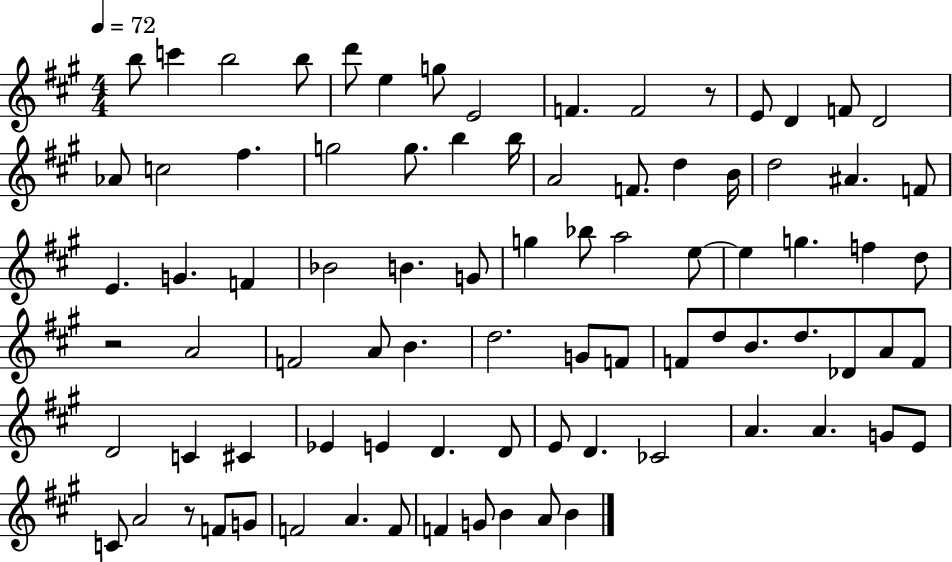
{
  \clef treble
  \numericTimeSignature
  \time 4/4
  \key a \major
  \tempo 4 = 72
  b''8 c'''4 b''2 b''8 | d'''8 e''4 g''8 e'2 | f'4. f'2 r8 | e'8 d'4 f'8 d'2 | \break aes'8 c''2 fis''4. | g''2 g''8. b''4 b''16 | a'2 f'8. d''4 b'16 | d''2 ais'4. f'8 | \break e'4. g'4. f'4 | bes'2 b'4. g'8 | g''4 bes''8 a''2 e''8~ | e''4 g''4. f''4 d''8 | \break r2 a'2 | f'2 a'8 b'4. | d''2. g'8 f'8 | f'8 d''8 b'8. d''8. des'8 a'8 f'8 | \break d'2 c'4 cis'4 | ees'4 e'4 d'4. d'8 | e'8 d'4. ces'2 | a'4. a'4. g'8 e'8 | \break c'8 a'2 r8 f'8 g'8 | f'2 a'4. f'8 | f'4 g'8 b'4 a'8 b'4 | \bar "|."
}